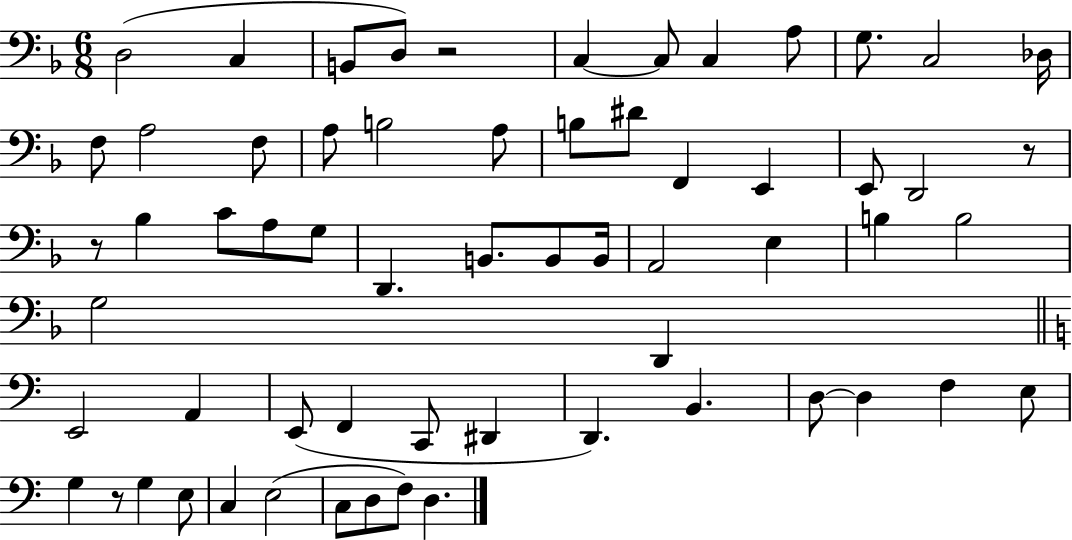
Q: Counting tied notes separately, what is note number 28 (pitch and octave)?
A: D2